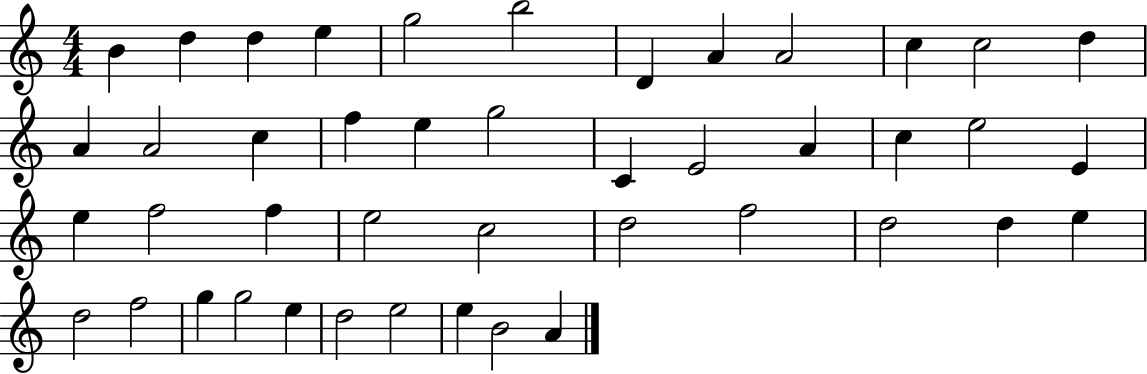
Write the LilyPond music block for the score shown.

{
  \clef treble
  \numericTimeSignature
  \time 4/4
  \key c \major
  b'4 d''4 d''4 e''4 | g''2 b''2 | d'4 a'4 a'2 | c''4 c''2 d''4 | \break a'4 a'2 c''4 | f''4 e''4 g''2 | c'4 e'2 a'4 | c''4 e''2 e'4 | \break e''4 f''2 f''4 | e''2 c''2 | d''2 f''2 | d''2 d''4 e''4 | \break d''2 f''2 | g''4 g''2 e''4 | d''2 e''2 | e''4 b'2 a'4 | \break \bar "|."
}